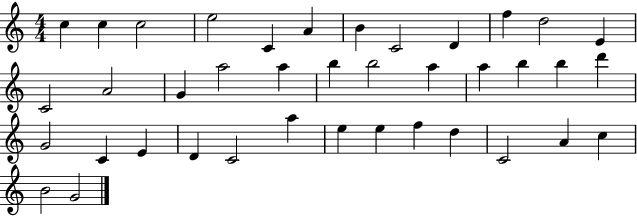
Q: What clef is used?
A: treble